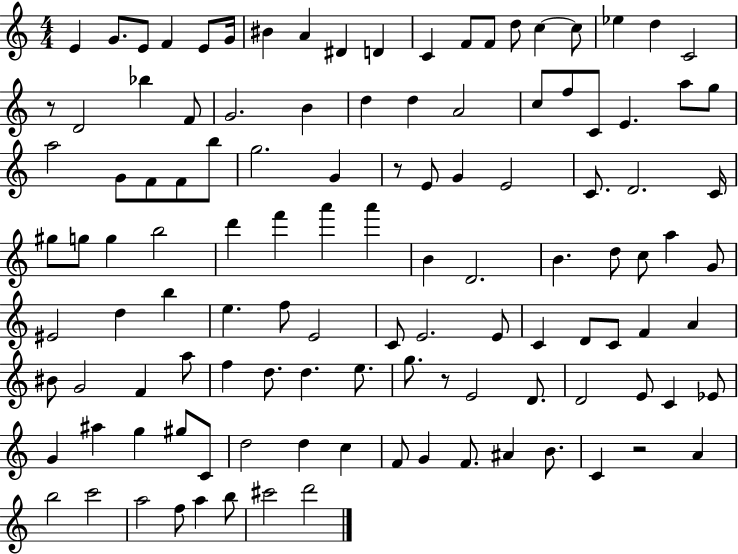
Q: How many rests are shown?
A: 4